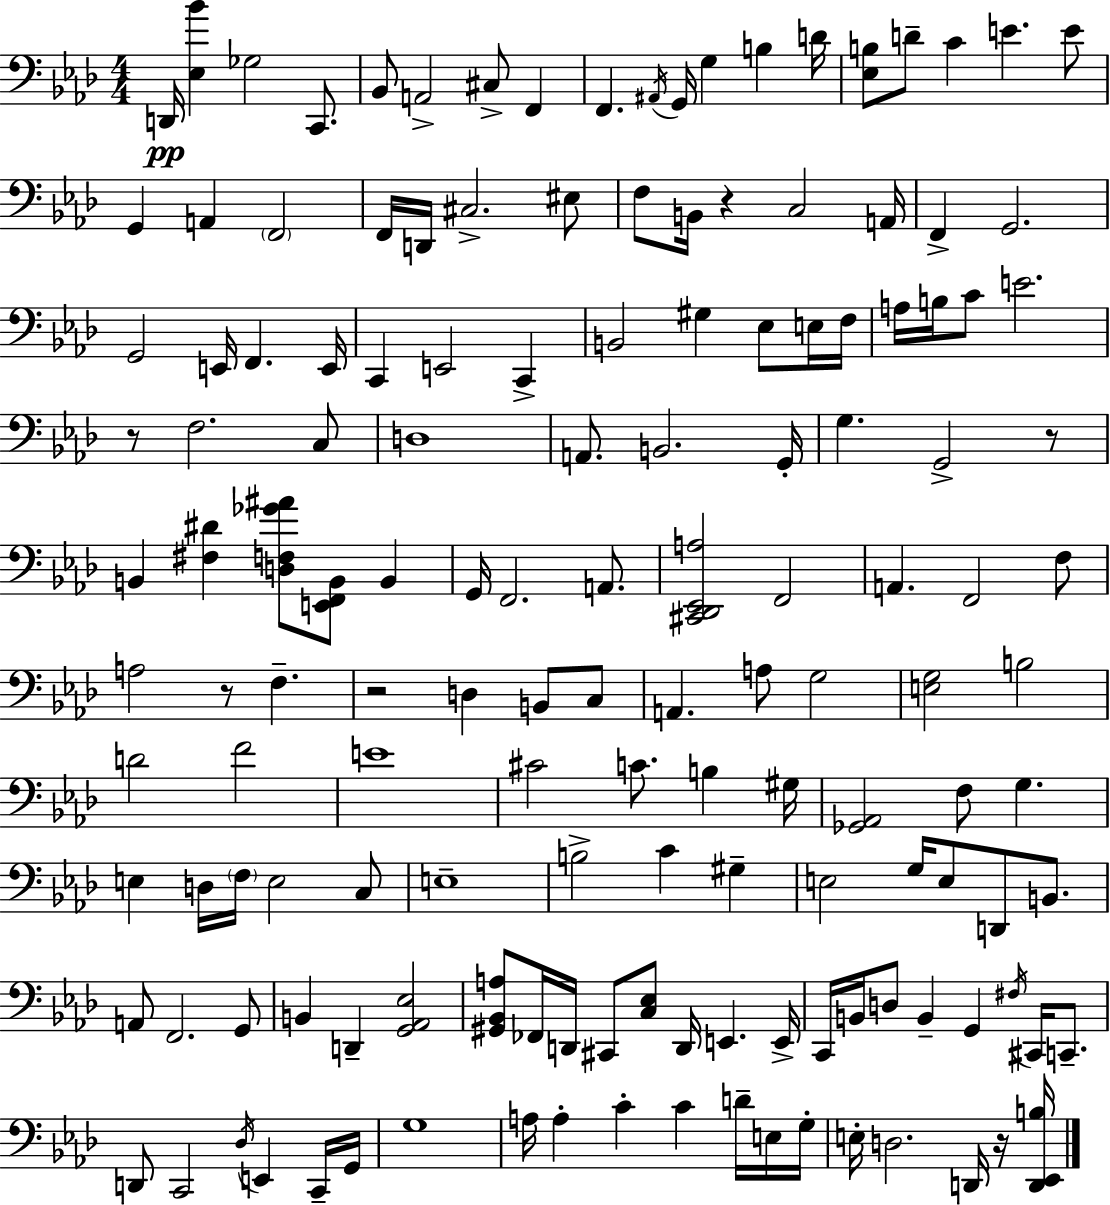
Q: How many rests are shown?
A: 6